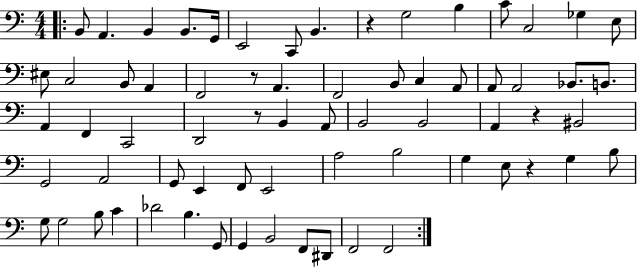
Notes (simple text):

B2/e A2/q. B2/q B2/e. G2/s E2/h C2/e B2/q. R/q G3/h B3/q C4/e C3/h Gb3/q E3/e E#3/e C3/h B2/e A2/q F2/h R/e A2/q. F2/h B2/e C3/q A2/e A2/e A2/h Bb2/e. B2/e. A2/q F2/q C2/h D2/h R/e B2/q A2/e B2/h B2/h A2/q R/q B#2/h G2/h A2/h G2/e E2/q F2/e E2/h A3/h B3/h G3/q E3/e R/q G3/q B3/e G3/e G3/h B3/e C4/q Db4/h B3/q. G2/e G2/q B2/h F2/e D#2/e F2/h F2/h